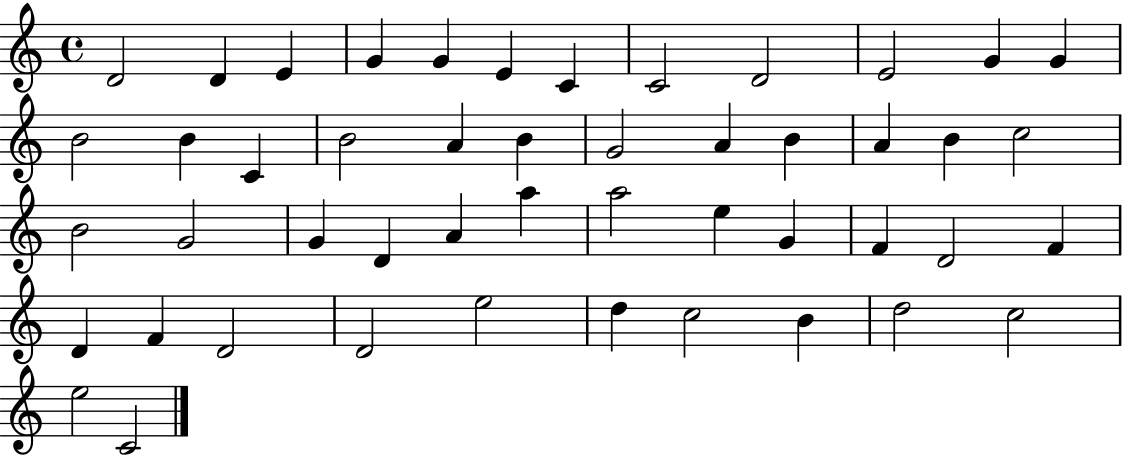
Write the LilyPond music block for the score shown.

{
  \clef treble
  \time 4/4
  \defaultTimeSignature
  \key c \major
  d'2 d'4 e'4 | g'4 g'4 e'4 c'4 | c'2 d'2 | e'2 g'4 g'4 | \break b'2 b'4 c'4 | b'2 a'4 b'4 | g'2 a'4 b'4 | a'4 b'4 c''2 | \break b'2 g'2 | g'4 d'4 a'4 a''4 | a''2 e''4 g'4 | f'4 d'2 f'4 | \break d'4 f'4 d'2 | d'2 e''2 | d''4 c''2 b'4 | d''2 c''2 | \break e''2 c'2 | \bar "|."
}